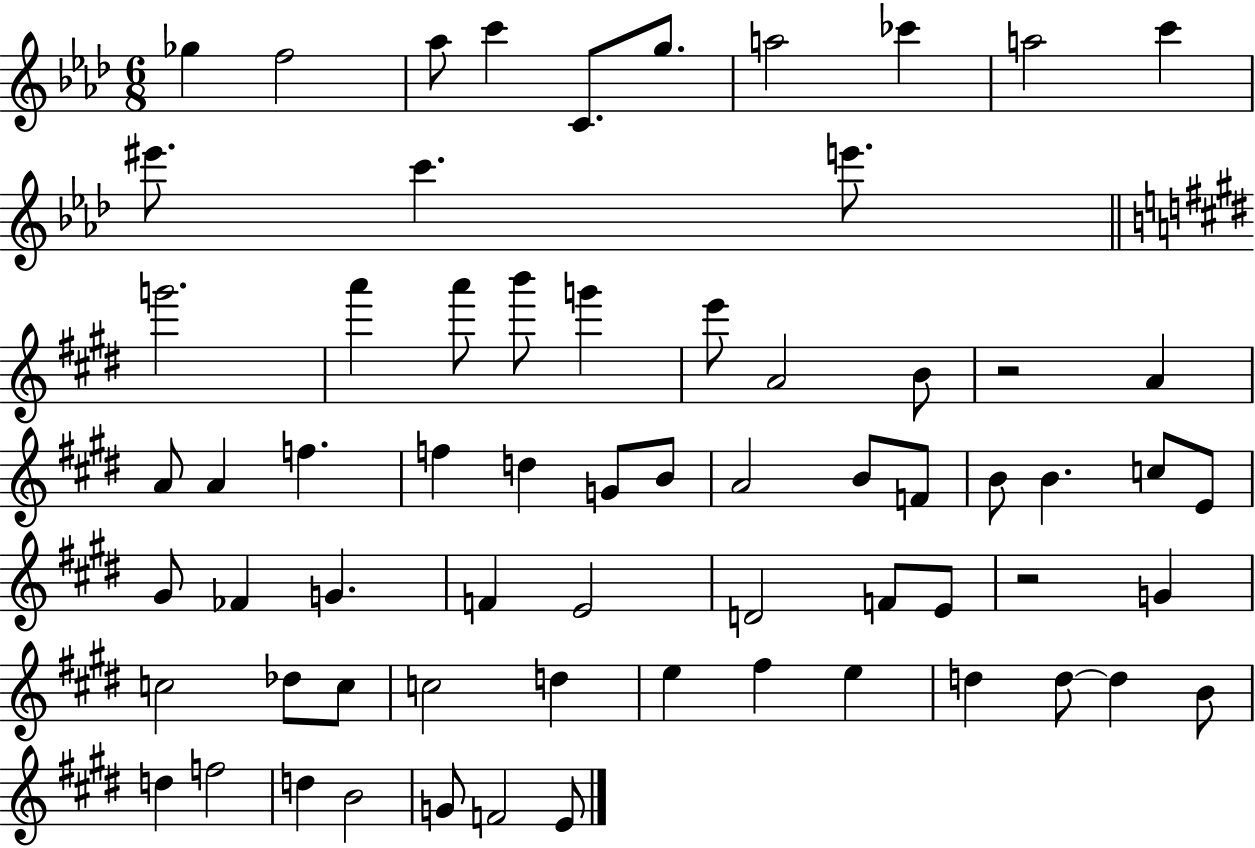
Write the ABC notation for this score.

X:1
T:
M:6/8
L:1/8
K:Ab
_g2 f4 | a c'2 C3/2 g3/2 | =a4 _c'2 | =a4 c'2 |
^e'3/2 c'3 =e'3/2 ||
K:E
=g'6 | a'2 a' b' =g'2 | e' A4 B | z4 A2 |
A A2 =f3 | =f2 =d2 =G B | A4 B =F | B B3 =c E |
G _F2 =G3 | =F2 E4 | =D4 =F E | z4 =G2 |
=c4 _d =c | =c4 =d2 | e2 f2 e2 | =d2 =d- =d2 B |
=d2 =f4 | =d2 B4 | =G =F4 E |]